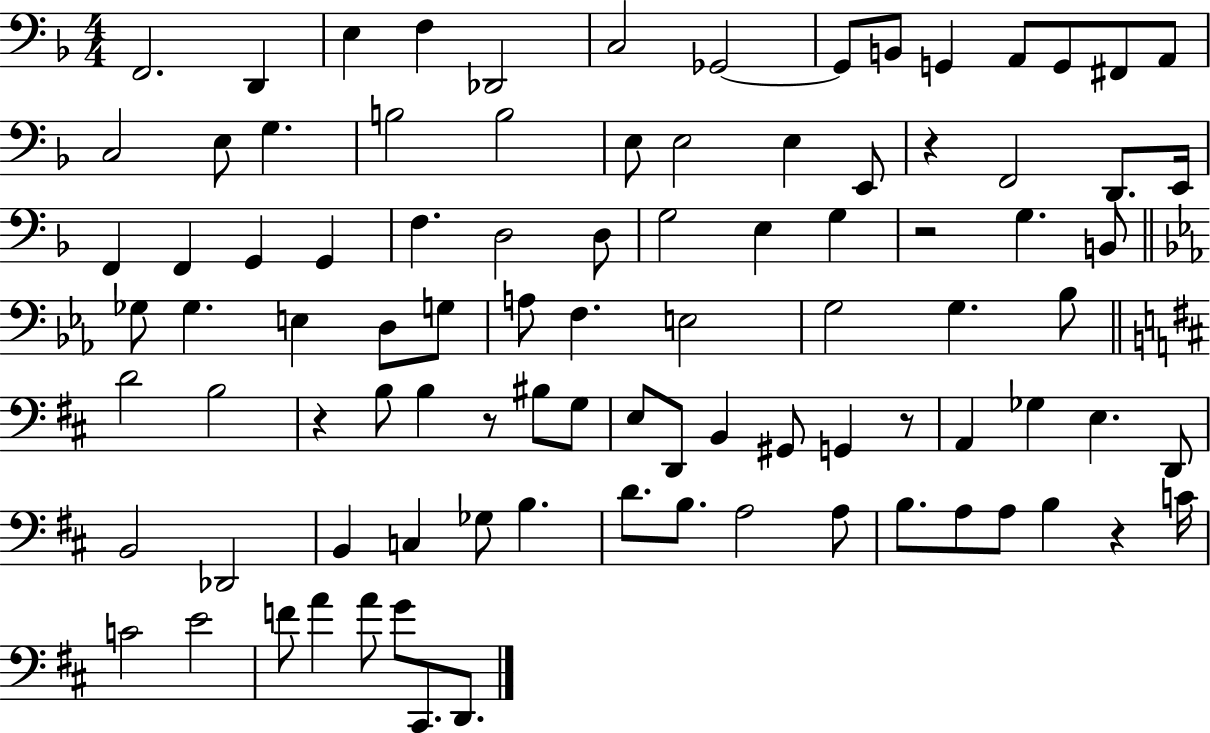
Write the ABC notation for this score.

X:1
T:
M:4/4
L:1/8
K:F clef=bass
F,,6 D,,2 | E,2 F,2 _D,,4 | C,4 _G,,4- | _G,, =B,, =G,,2 A,, =G,, ^F,, A,, |
C,4 E, G,3 | =B,4 =B,4 | E, E,4 E,2 E,, | z2 F,,4 D,,3/2 E,,/2 |
F,,2 F,,2 G,,2 G,,2 | F,3 D,4 D, | G,4 E,2 G,2 | z4 G,3 =B,, ||
K:Cm clef=bass
_G, _G,3 =E,2 D, =G, | =A, F,3 =E,4 | G,4 G,3 B, ||
K:Bm clef=bass
D4 B,4 | z2 B, B,2 z ^B, G, | E, D,, B,,2 ^G,, =G,,2 z | A,,2 _G,2 E,3 D,, |
B,,4 _D,,4 | B,,2 =C,2 _G, B,3 | D3/2 B,3/2 A,4 A, | B,3/2 A, A, B,2 z2 =C/2 |
=C4 E4 | =F A2 A G C,,3/2 D,,3/2 |]